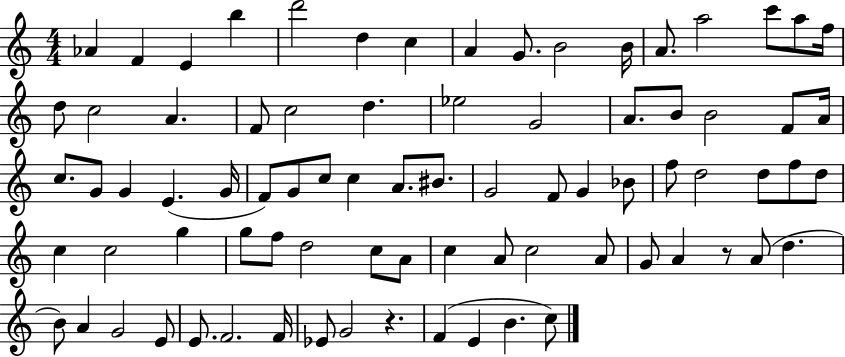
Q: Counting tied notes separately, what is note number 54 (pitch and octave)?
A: F5